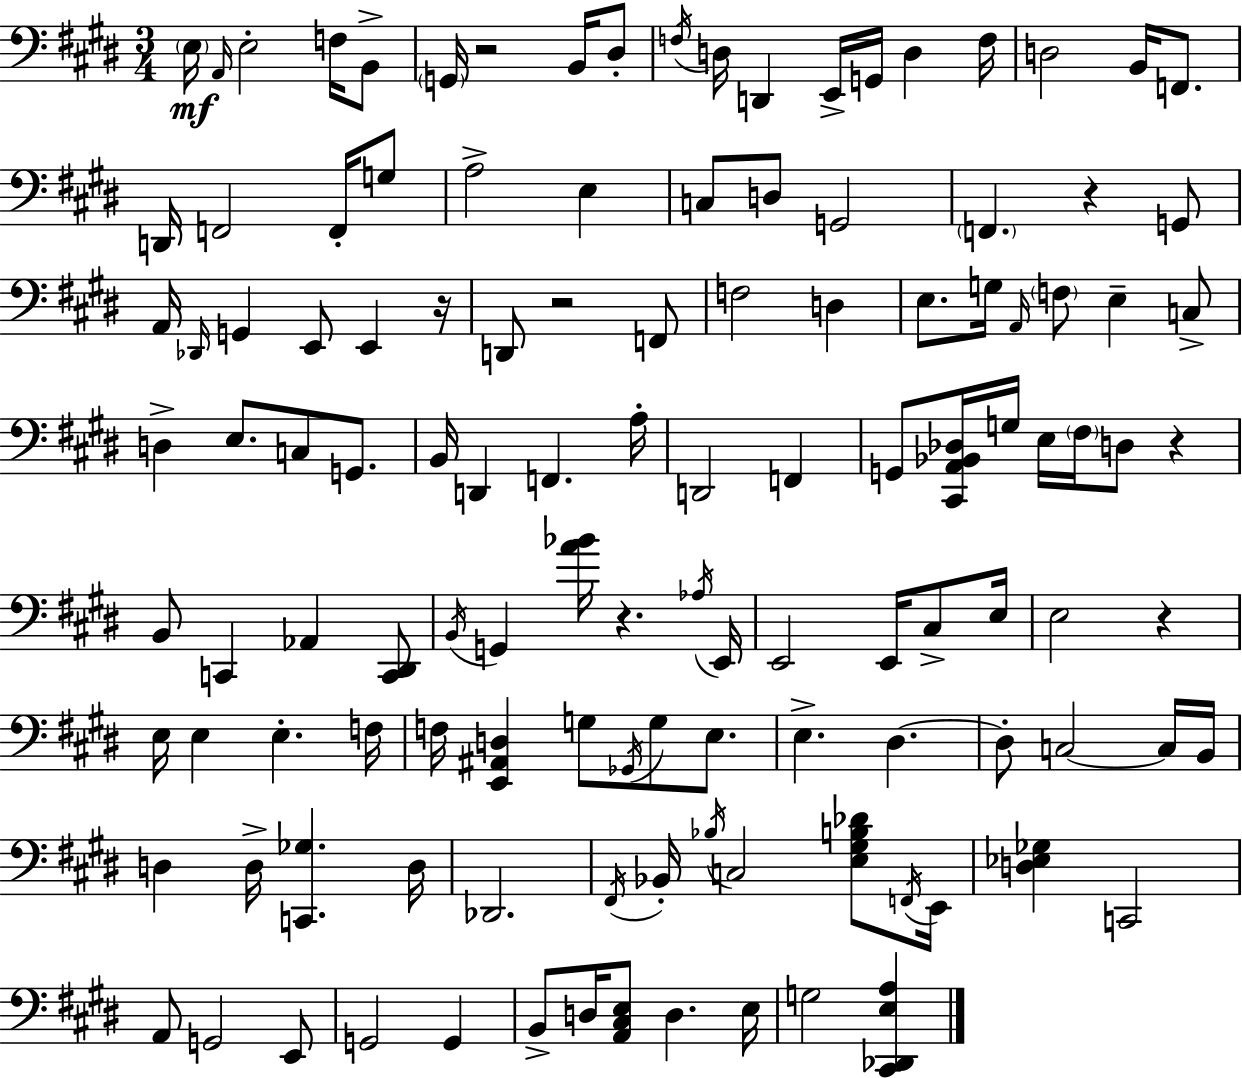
E3/s {A2/s} E3/h F3/s B2/e G2/s R/h B2/s D#3/e {F3/s} D3/s D2/q E2/s G2/s D3/q F3/s D3/h B2/s F2/e. D2/s F2/h F2/s G3/e A3/h E3/q C3/e D3/e G2/h F2/q. R/q G2/e A2/s {Db2/s} G2/q E2/e E2/q R/s D2/e R/h F2/e F3/h D3/q E3/e. G3/s {A2/s} F3/e E3/q C3/e D3/q E3/e. C3/e G2/e. B2/s D2/q F2/q. A3/s D2/h F2/q G2/e [C#2,A2,Bb2,Db3]/s G3/s E3/s F#3/s D3/e R/q B2/e C2/q Ab2/q [C2,D#2]/e {B2/s} G2/q [A4,Bb4]/s R/q. {Ab3/s} E2/s E2/h E2/s C#3/e E3/s E3/h R/q E3/s E3/q E3/q. F3/s F3/s [E2,A#2,D3]/q G3/e {Gb2/s} G3/e E3/e. E3/q. D#3/q. D#3/e C3/h C3/s B2/s D3/q D3/s [C2,Gb3]/q. D3/s Db2/h. {F#2/s} Bb2/s {Bb3/s} C3/h [E3,G#3,B3,Db4]/e {F2/s} E2/s [D3,Eb3,Gb3]/q C2/h A2/e G2/h E2/e G2/h G2/q B2/e D3/s [A2,C#3,E3]/e D3/q. E3/s G3/h [C#2,Db2,E3,A3]/q